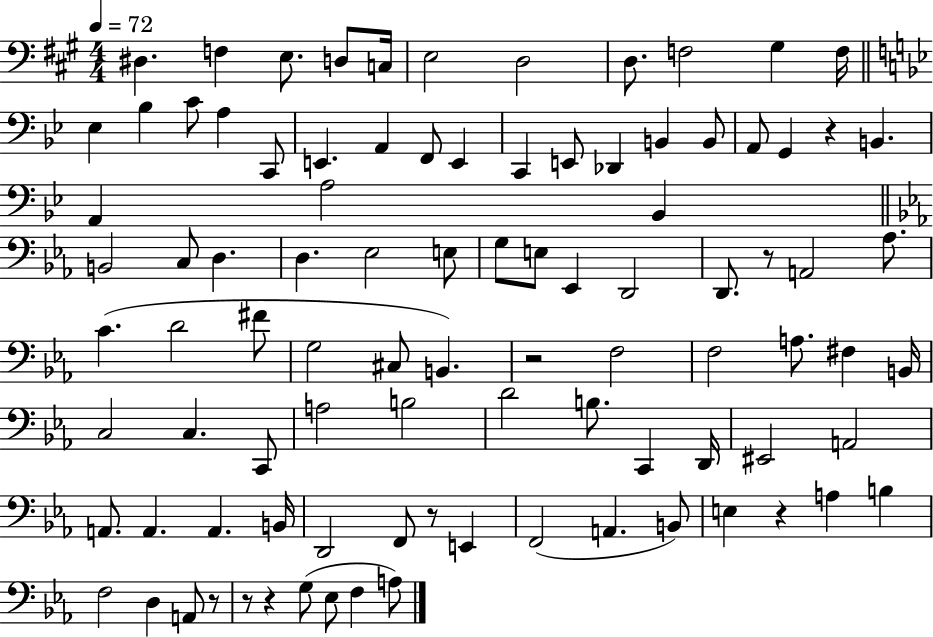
{
  \clef bass
  \numericTimeSignature
  \time 4/4
  \key a \major
  \tempo 4 = 72
  dis4. f4 e8. d8 c16 | e2 d2 | d8. f2 gis4 f16 | \bar "||" \break \key g \minor ees4 bes4 c'8 a4 c,8 | e,4. a,4 f,8 e,4 | c,4 e,8 des,4 b,4 b,8 | a,8 g,4 r4 b,4. | \break a,4 a2 bes,4 | \bar "||" \break \key ees \major b,2 c8 d4. | d4. ees2 e8 | g8 e8 ees,4 d,2 | d,8. r8 a,2 aes8. | \break c'4.( d'2 fis'8 | g2 cis8 b,4.) | r2 f2 | f2 a8. fis4 b,16 | \break c2 c4. c,8 | a2 b2 | d'2 b8. c,4 d,16 | eis,2 a,2 | \break a,8. a,4. a,4. b,16 | d,2 f,8 r8 e,4 | f,2( a,4. b,8) | e4 r4 a4 b4 | \break f2 d4 a,8 r8 | r8 r4 g8( ees8 f4 a8) | \bar "|."
}